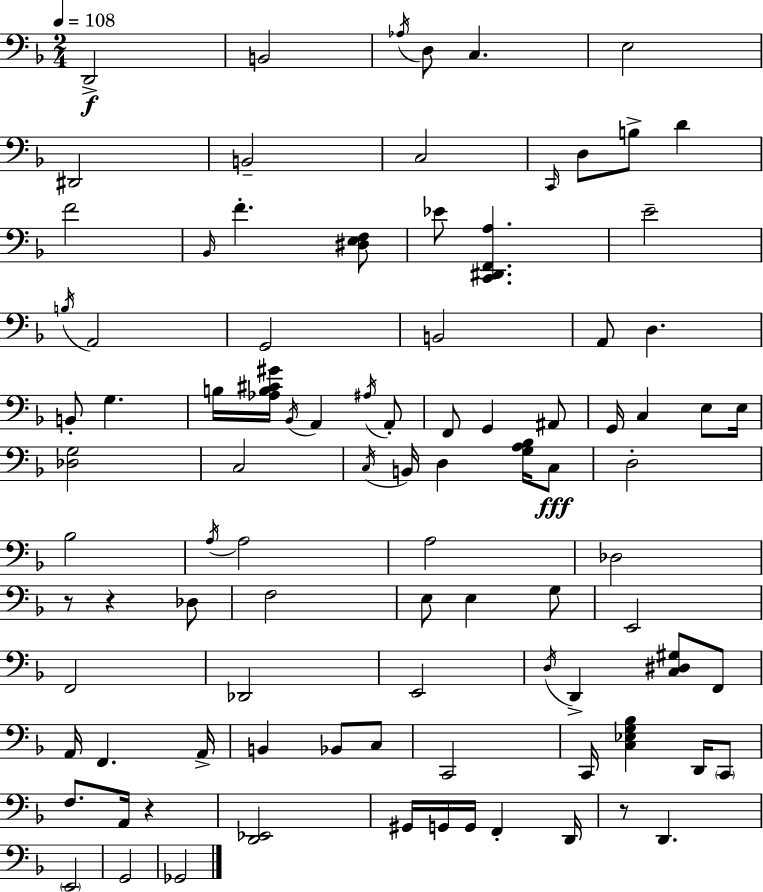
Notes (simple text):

D2/h B2/h {Ab3/s} D3/e C3/q. E3/h D#2/h B2/h C3/h {C2/s} D3/e B3/e D4/q F4/h {Bb2/s} F4/q. [D#3,E3,F3]/e Eb4/e [C2,D#2,F2,A3]/q. E4/h {B3/s} A2/h G2/h B2/h A2/e D3/q. B2/e G3/q. B3/s [Ab3,B3,C#4,G#4]/s {Bb2/s} A2/q {A#3/s} A2/e F2/e G2/q A#2/e G2/s C3/q E3/e E3/s [Db3,G3]/h C3/h {C3/s} B2/s D3/q [G3,A3,Bb3]/s C3/e D3/h Bb3/h {A3/s} A3/h A3/h Db3/h R/e R/q Db3/e F3/h E3/e E3/q G3/e E2/h F2/h Db2/h E2/h {D3/s} D2/q [C3,D#3,G#3]/e F2/e A2/s F2/q. A2/s B2/q Bb2/e C3/e C2/h C2/s [C3,Eb3,G3,Bb3]/q D2/s C2/e F3/e. A2/s R/q [D2,Eb2]/h G#2/s G2/s G2/s F2/q D2/s R/e D2/q. E2/h G2/h Gb2/h